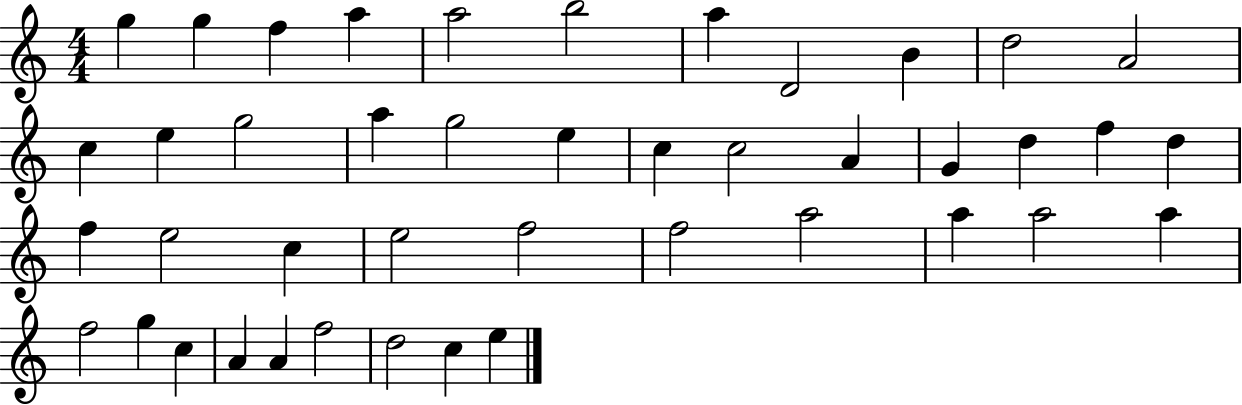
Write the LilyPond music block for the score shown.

{
  \clef treble
  \numericTimeSignature
  \time 4/4
  \key c \major
  g''4 g''4 f''4 a''4 | a''2 b''2 | a''4 d'2 b'4 | d''2 a'2 | \break c''4 e''4 g''2 | a''4 g''2 e''4 | c''4 c''2 a'4 | g'4 d''4 f''4 d''4 | \break f''4 e''2 c''4 | e''2 f''2 | f''2 a''2 | a''4 a''2 a''4 | \break f''2 g''4 c''4 | a'4 a'4 f''2 | d''2 c''4 e''4 | \bar "|."
}